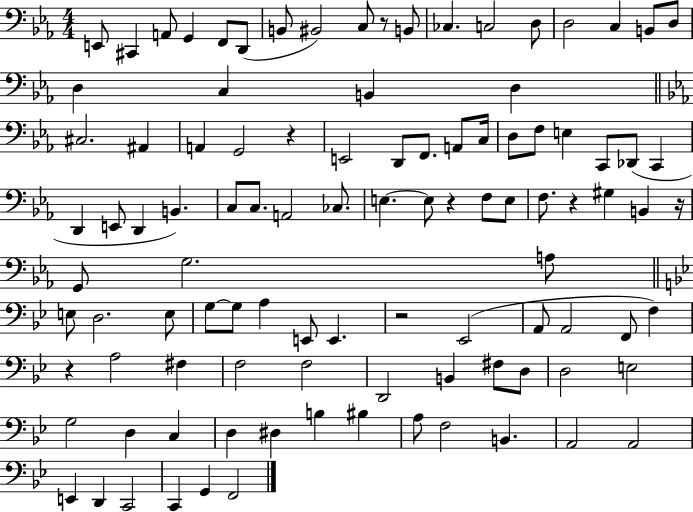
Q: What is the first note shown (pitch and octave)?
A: E2